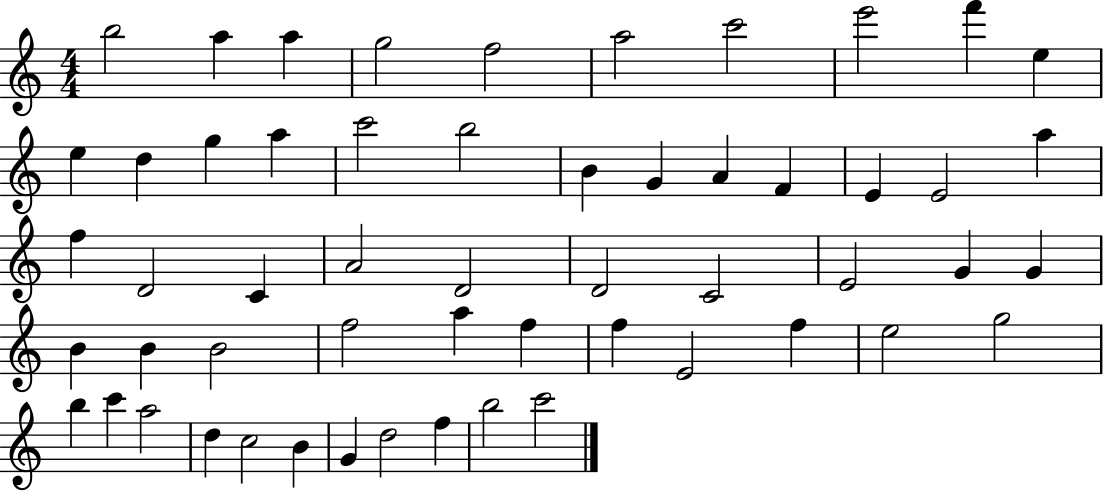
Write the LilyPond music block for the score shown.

{
  \clef treble
  \numericTimeSignature
  \time 4/4
  \key c \major
  b''2 a''4 a''4 | g''2 f''2 | a''2 c'''2 | e'''2 f'''4 e''4 | \break e''4 d''4 g''4 a''4 | c'''2 b''2 | b'4 g'4 a'4 f'4 | e'4 e'2 a''4 | \break f''4 d'2 c'4 | a'2 d'2 | d'2 c'2 | e'2 g'4 g'4 | \break b'4 b'4 b'2 | f''2 a''4 f''4 | f''4 e'2 f''4 | e''2 g''2 | \break b''4 c'''4 a''2 | d''4 c''2 b'4 | g'4 d''2 f''4 | b''2 c'''2 | \break \bar "|."
}